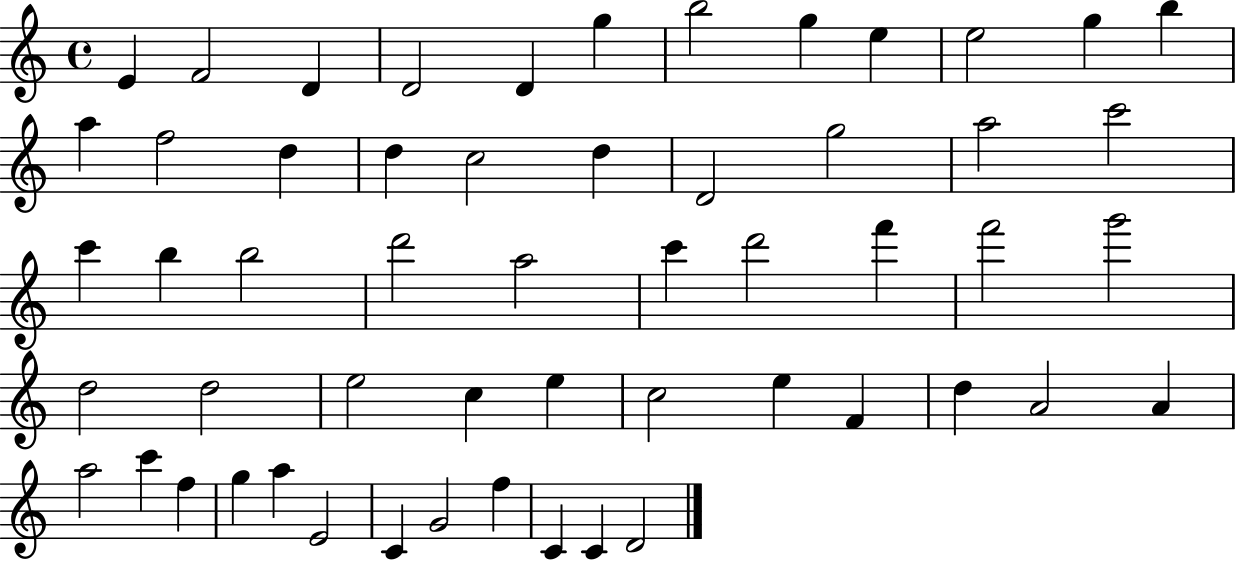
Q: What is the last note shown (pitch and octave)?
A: D4